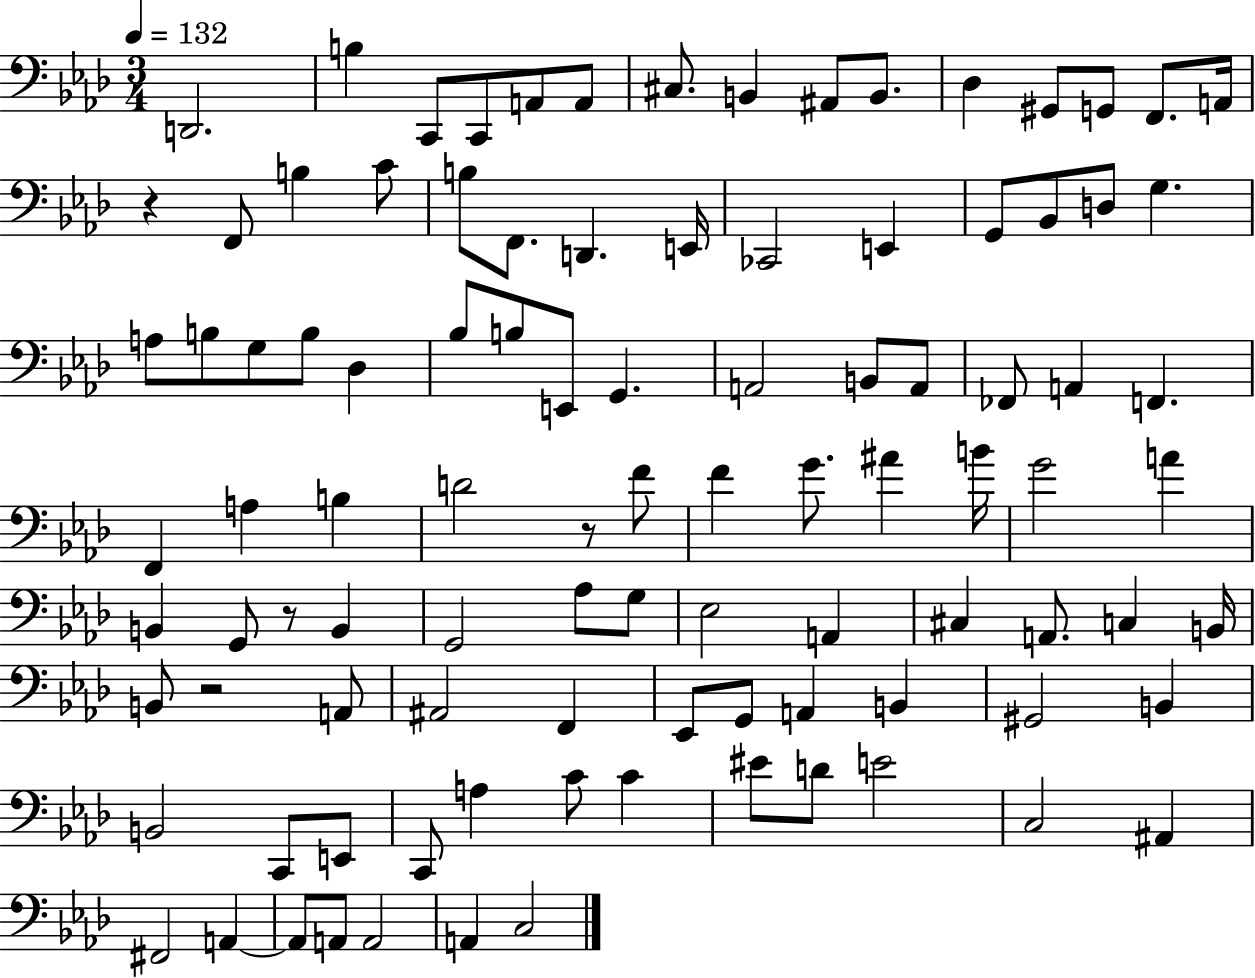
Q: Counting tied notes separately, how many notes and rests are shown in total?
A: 99